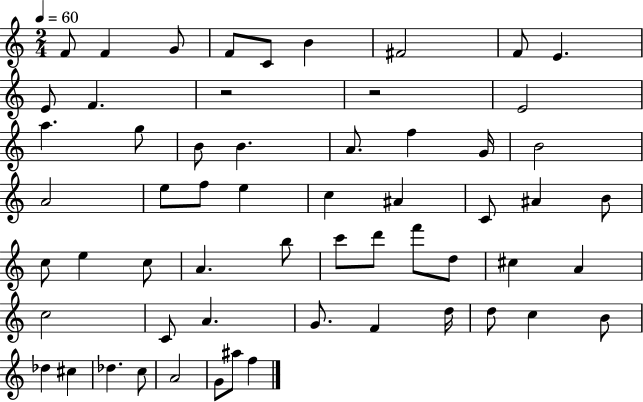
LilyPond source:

{
  \clef treble
  \numericTimeSignature
  \time 2/4
  \key c \major
  \tempo 4 = 60
  f'8 f'4 g'8 | f'8 c'8 b'4 | fis'2 | f'8 e'4. | \break e'8 f'4. | r2 | r2 | e'2 | \break a''4. g''8 | b'8 b'4. | a'8. f''4 g'16 | b'2 | \break a'2 | e''8 f''8 e''4 | c''4 ais'4 | c'8 ais'4 b'8 | \break c''8 e''4 c''8 | a'4. b''8 | c'''8 d'''8 f'''8 d''8 | cis''4 a'4 | \break c''2 | c'8 a'4. | g'8. f'4 d''16 | d''8 c''4 b'8 | \break des''4 cis''4 | des''4. c''8 | a'2 | g'8 ais''8 f''4 | \break \bar "|."
}